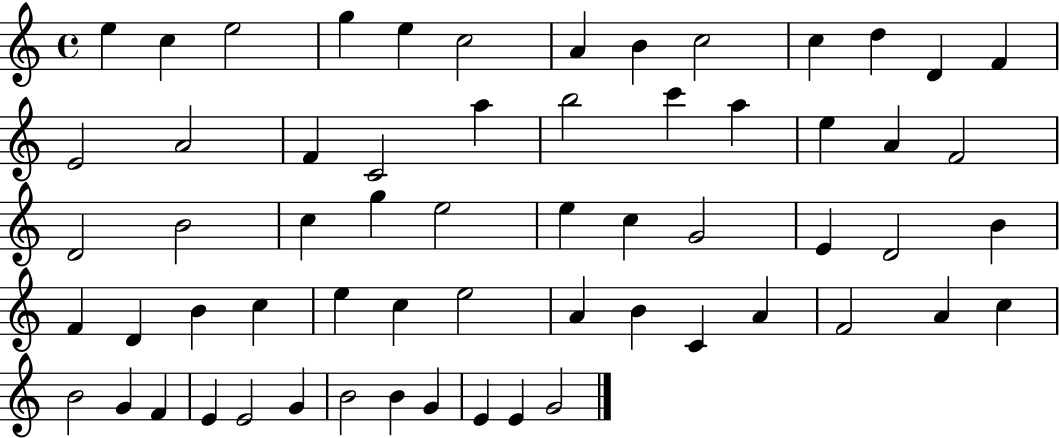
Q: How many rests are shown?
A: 0